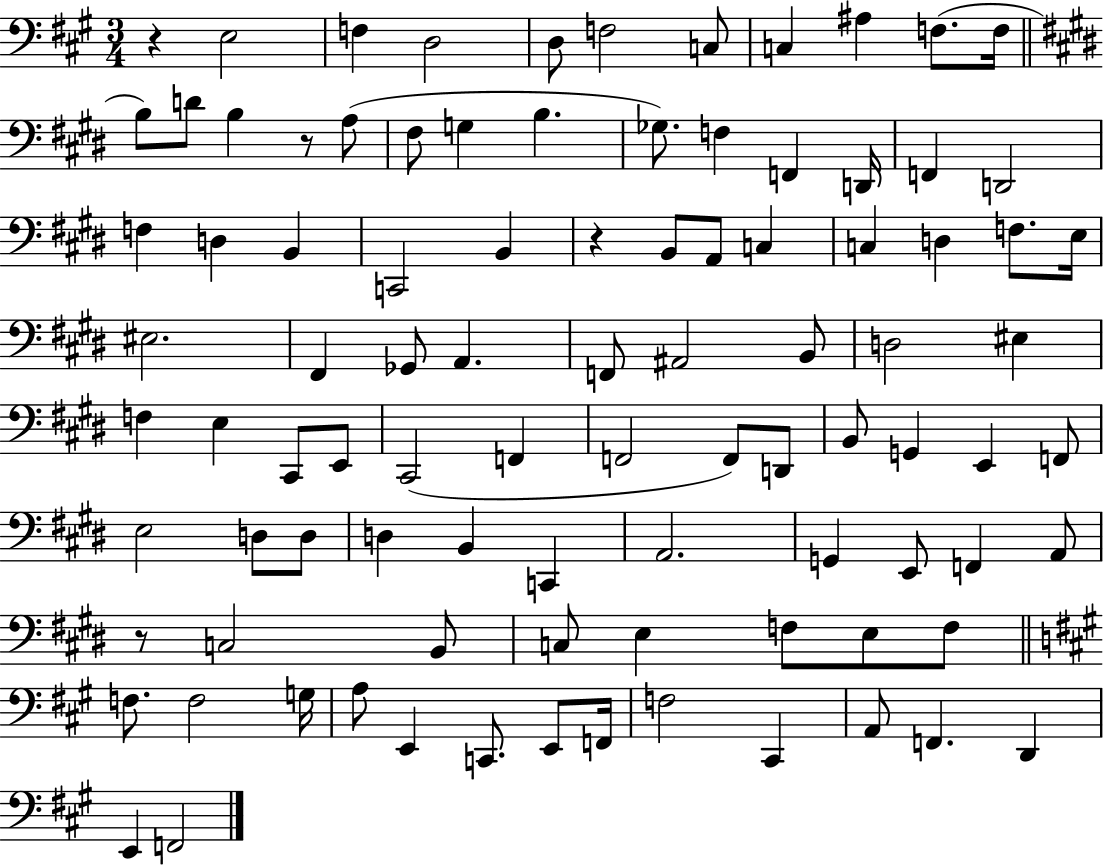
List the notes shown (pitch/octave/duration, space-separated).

R/q E3/h F3/q D3/h D3/e F3/h C3/e C3/q A#3/q F3/e. F3/s B3/e D4/e B3/q R/e A3/e F#3/e G3/q B3/q. Gb3/e. F3/q F2/q D2/s F2/q D2/h F3/q D3/q B2/q C2/h B2/q R/q B2/e A2/e C3/q C3/q D3/q F3/e. E3/s E#3/h. F#2/q Gb2/e A2/q. F2/e A#2/h B2/e D3/h E#3/q F3/q E3/q C#2/e E2/e C#2/h F2/q F2/h F2/e D2/e B2/e G2/q E2/q F2/e E3/h D3/e D3/e D3/q B2/q C2/q A2/h. G2/q E2/e F2/q A2/e R/e C3/h B2/e C3/e E3/q F3/e E3/e F3/e F3/e. F3/h G3/s A3/e E2/q C2/e. E2/e F2/s F3/h C#2/q A2/e F2/q. D2/q E2/q F2/h